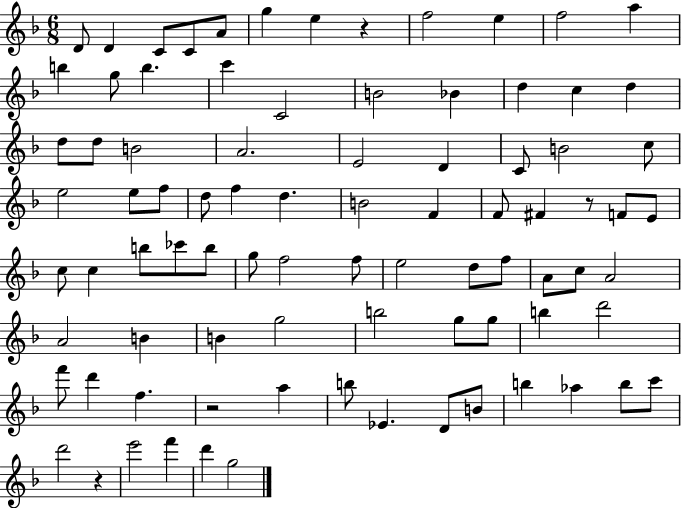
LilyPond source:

{
  \clef treble
  \numericTimeSignature
  \time 6/8
  \key f \major
  d'8 d'4 c'8 c'8 a'8 | g''4 e''4 r4 | f''2 e''4 | f''2 a''4 | \break b''4 g''8 b''4. | c'''4 c'2 | b'2 bes'4 | d''4 c''4 d''4 | \break d''8 d''8 b'2 | a'2. | e'2 d'4 | c'8 b'2 c''8 | \break e''2 e''8 f''8 | d''8 f''4 d''4. | b'2 f'4 | f'8 fis'4 r8 f'8 e'8 | \break c''8 c''4 b''8 ces'''8 b''8 | g''8 f''2 f''8 | e''2 d''8 f''8 | a'8 c''8 a'2 | \break a'2 b'4 | b'4 g''2 | b''2 g''8 g''8 | b''4 d'''2 | \break f'''8 d'''4 f''4. | r2 a''4 | b''8 ees'4. d'8 b'8 | b''4 aes''4 b''8 c'''8 | \break d'''2 r4 | e'''2 f'''4 | d'''4 g''2 | \bar "|."
}